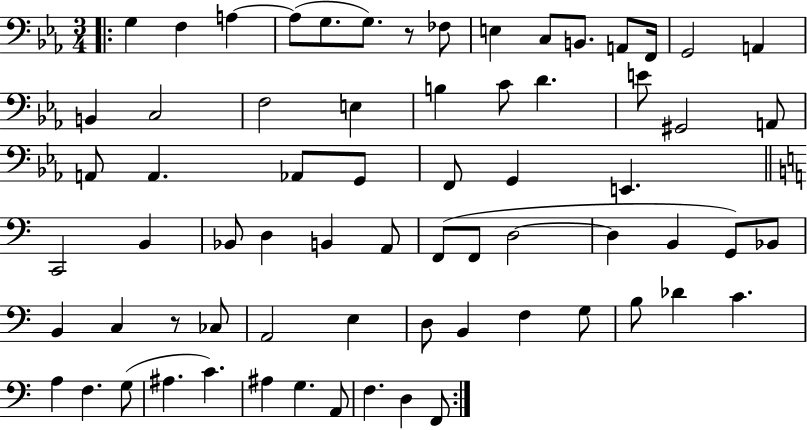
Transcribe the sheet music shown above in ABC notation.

X:1
T:
M:3/4
L:1/8
K:Eb clef=bass
|: G,2 F,2 =A,2- | (=A, G,3/2 G,3/2) z _F, | =E,2 C, =B,,3/2 =A,, F,,/2 | G,,4 =A,,2 |
=B,,2 C,4 | F,4 =E,2 | =B,2 C D3 | =E ^G,,4 =A,, |
=A,, =A,,3 _A,, G,, | F,, G,,2 =E,,3 ||
K:C clef=bass
C,,4 B,,2 | _B,, D,2 =B,,2 A,, | (F,, F,, D,4- | D,2 B,,2 G,,) _B,, |
B,,2 C,2 z _C, | A,,4 E,2 | D, B,,2 F,2 G, | B, _D2 C3 |
A,2 F,3 (G, | ^A,3 C3) | ^A,2 G,3 =A,, | F,3 D,2 F,, :|